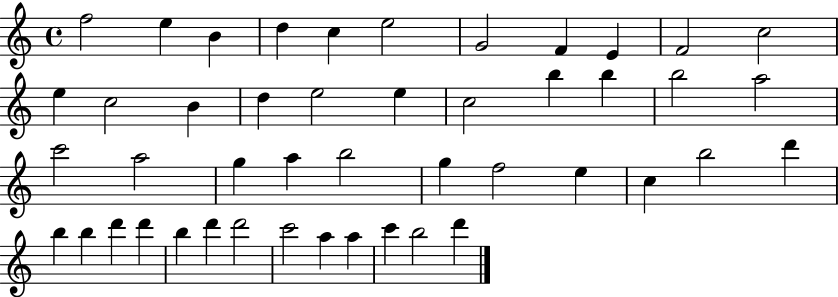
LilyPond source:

{
  \clef treble
  \time 4/4
  \defaultTimeSignature
  \key c \major
  f''2 e''4 b'4 | d''4 c''4 e''2 | g'2 f'4 e'4 | f'2 c''2 | \break e''4 c''2 b'4 | d''4 e''2 e''4 | c''2 b''4 b''4 | b''2 a''2 | \break c'''2 a''2 | g''4 a''4 b''2 | g''4 f''2 e''4 | c''4 b''2 d'''4 | \break b''4 b''4 d'''4 d'''4 | b''4 d'''4 d'''2 | c'''2 a''4 a''4 | c'''4 b''2 d'''4 | \break \bar "|."
}